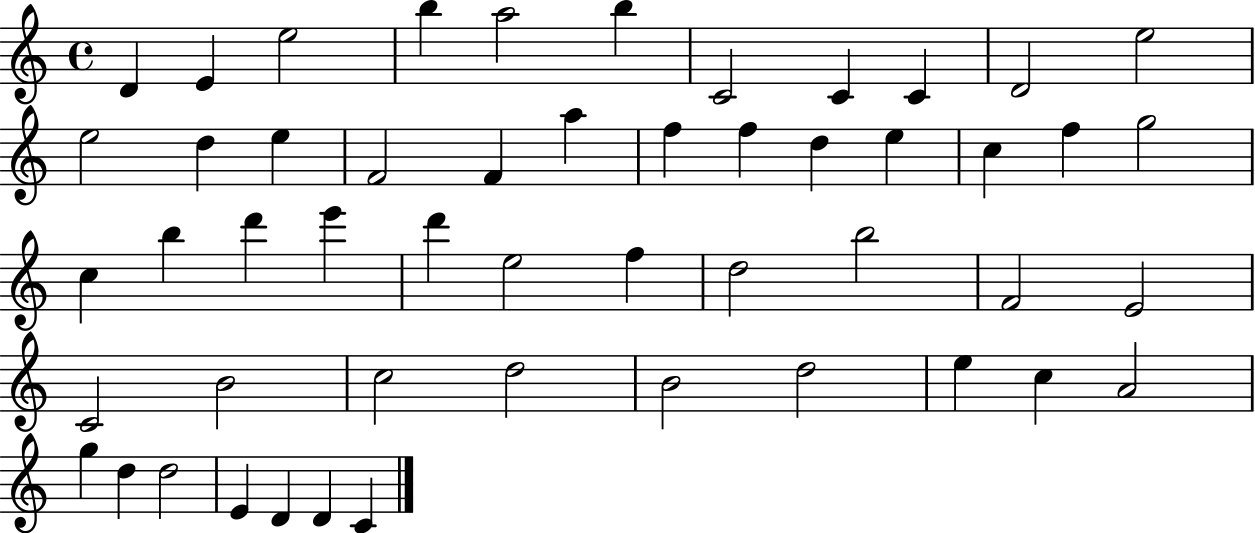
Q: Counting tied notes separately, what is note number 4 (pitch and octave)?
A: B5